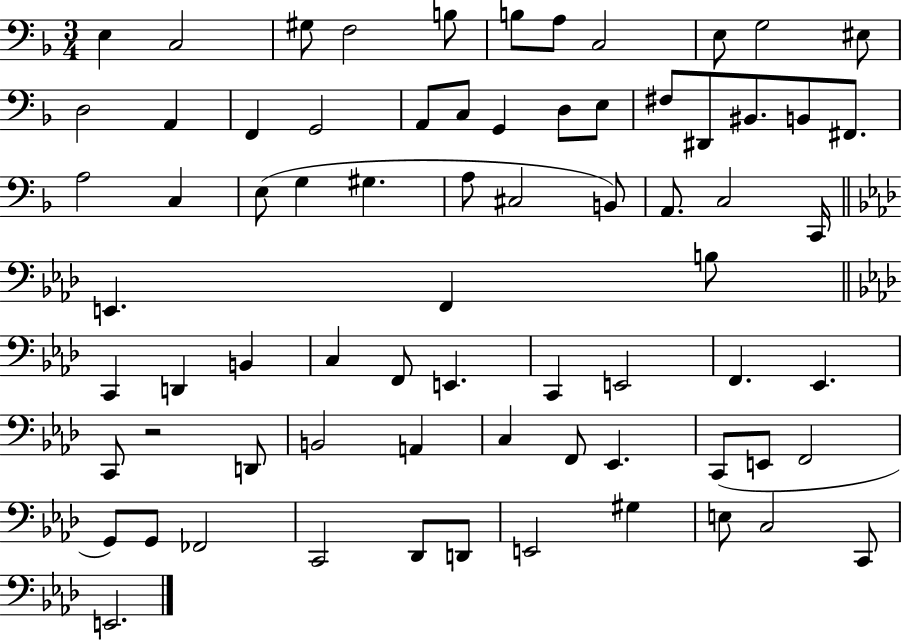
E3/q C3/h G#3/e F3/h B3/e B3/e A3/e C3/h E3/e G3/h E#3/e D3/h A2/q F2/q G2/h A2/e C3/e G2/q D3/e E3/e F#3/e D#2/e B#2/e. B2/e F#2/e. A3/h C3/q E3/e G3/q G#3/q. A3/e C#3/h B2/e A2/e. C3/h C2/s E2/q. F2/q B3/e C2/q D2/q B2/q C3/q F2/e E2/q. C2/q E2/h F2/q. Eb2/q. C2/e R/h D2/e B2/h A2/q C3/q F2/e Eb2/q. C2/e E2/e F2/h G2/e G2/e Fb2/h C2/h Db2/e D2/e E2/h G#3/q E3/e C3/h C2/e E2/h.